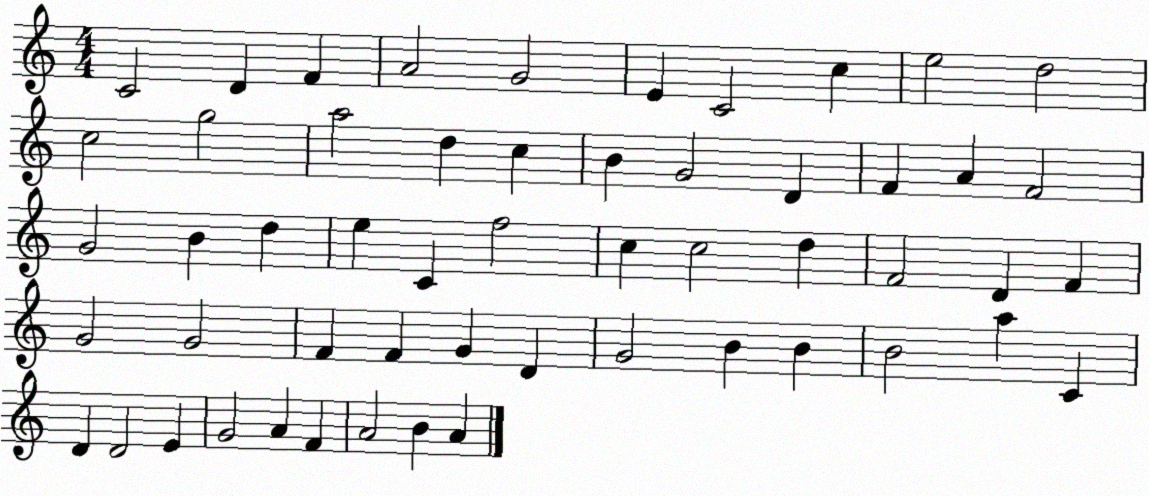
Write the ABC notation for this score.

X:1
T:
M:4/4
L:1/8
K:C
C4 D2 F2 | A4 G4 | E2 C4 c2 | e4 d4 |
c4 g4 | a4 d2 c2 | B2 G4 D2 | F2 A2 F4 |
G4 B2 d2 | e2 C2 f4 | c2 c4 d2 | F4 D2 F2 |
G4 G4 | F2 F2 G2 D2 | G4 B2 B2 | B4 a2 C2 |
D2 D4 E2 | G4 A2 F2 | A4 B2 A2 |]